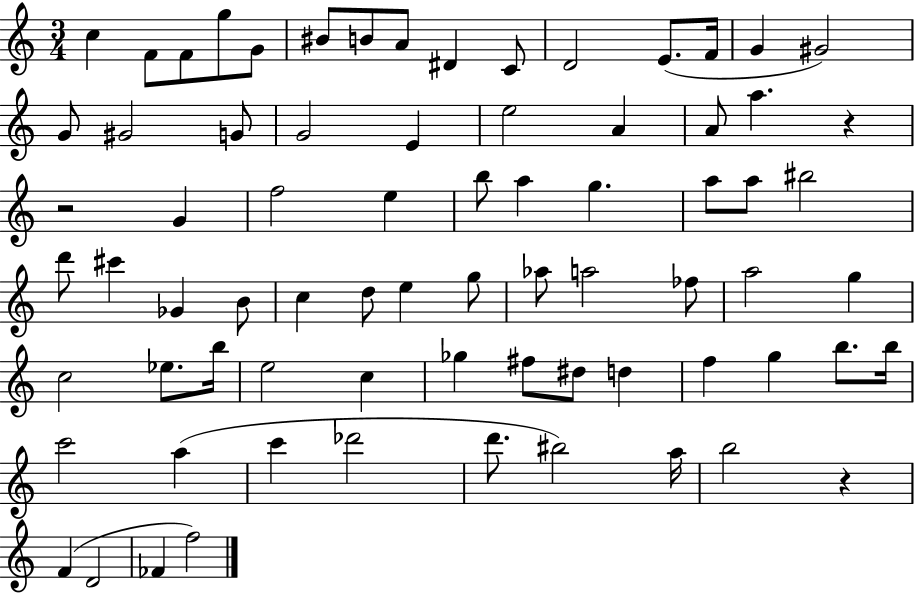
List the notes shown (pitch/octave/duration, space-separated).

C5/q F4/e F4/e G5/e G4/e B#4/e B4/e A4/e D#4/q C4/e D4/h E4/e. F4/s G4/q G#4/h G4/e G#4/h G4/e G4/h E4/q E5/h A4/q A4/e A5/q. R/q R/h G4/q F5/h E5/q B5/e A5/q G5/q. A5/e A5/e B#5/h D6/e C#6/q Gb4/q B4/e C5/q D5/e E5/q G5/e Ab5/e A5/h Fb5/e A5/h G5/q C5/h Eb5/e. B5/s E5/h C5/q Gb5/q F#5/e D#5/e D5/q F5/q G5/q B5/e. B5/s C6/h A5/q C6/q Db6/h D6/e. B#5/h A5/s B5/h R/q F4/q D4/h Fb4/q F5/h